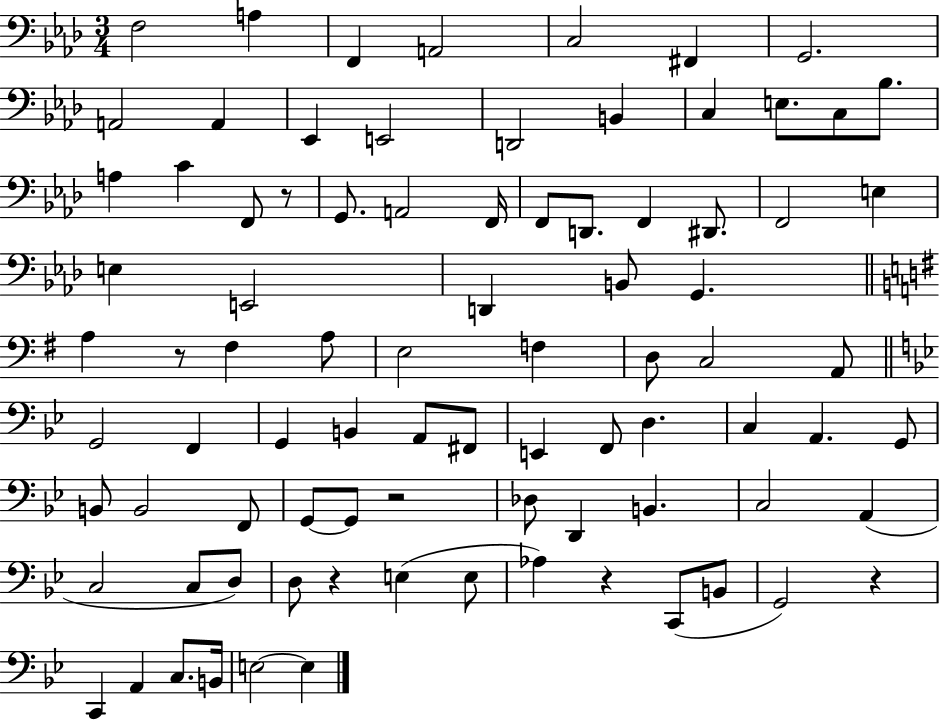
{
  \clef bass
  \numericTimeSignature
  \time 3/4
  \key aes \major
  f2 a4 | f,4 a,2 | c2 fis,4 | g,2. | \break a,2 a,4 | ees,4 e,2 | d,2 b,4 | c4 e8. c8 bes8. | \break a4 c'4 f,8 r8 | g,8. a,2 f,16 | f,8 d,8. f,4 dis,8. | f,2 e4 | \break e4 e,2 | d,4 b,8 g,4. | \bar "||" \break \key g \major a4 r8 fis4 a8 | e2 f4 | d8 c2 a,8 | \bar "||" \break \key bes \major g,2 f,4 | g,4 b,4 a,8 fis,8 | e,4 f,8 d4. | c4 a,4. g,8 | \break b,8 b,2 f,8 | g,8~ g,8 r2 | des8 d,4 b,4. | c2 a,4( | \break c2 c8 d8) | d8 r4 e4( e8 | aes4) r4 c,8( b,8 | g,2) r4 | \break c,4 a,4 c8. b,16 | e2~ e4 | \bar "|."
}